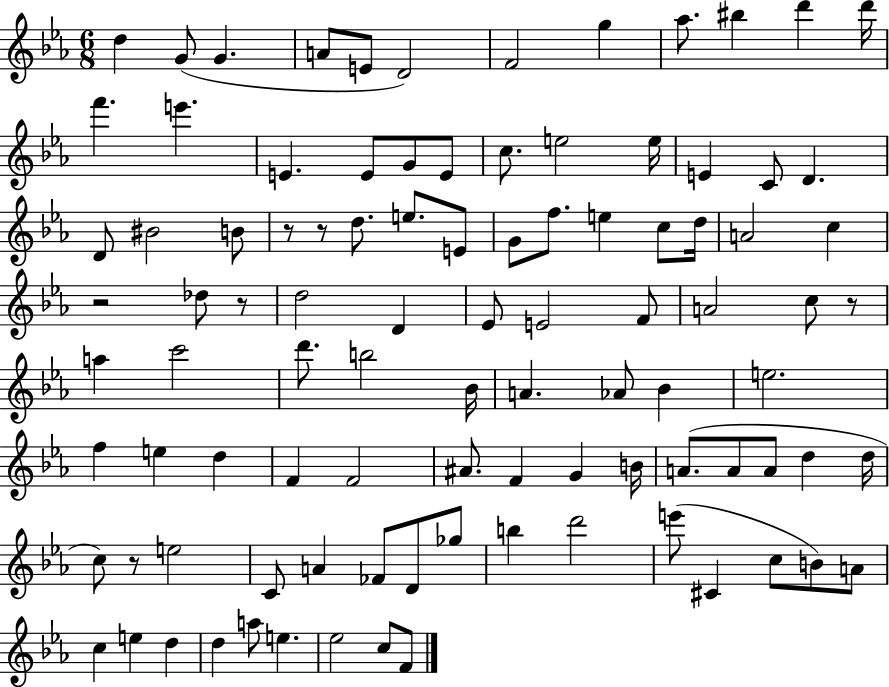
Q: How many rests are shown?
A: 6